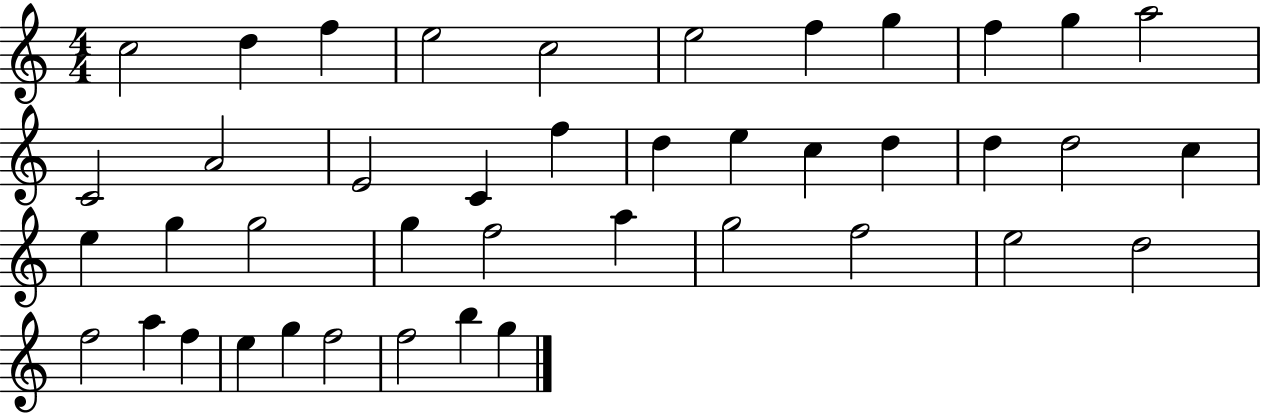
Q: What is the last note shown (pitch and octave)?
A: G5